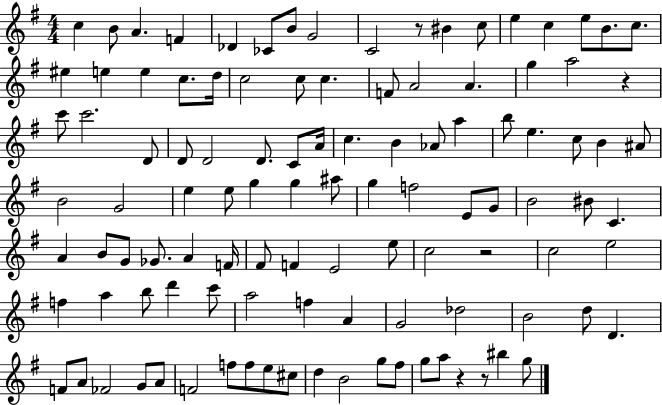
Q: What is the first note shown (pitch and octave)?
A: C5